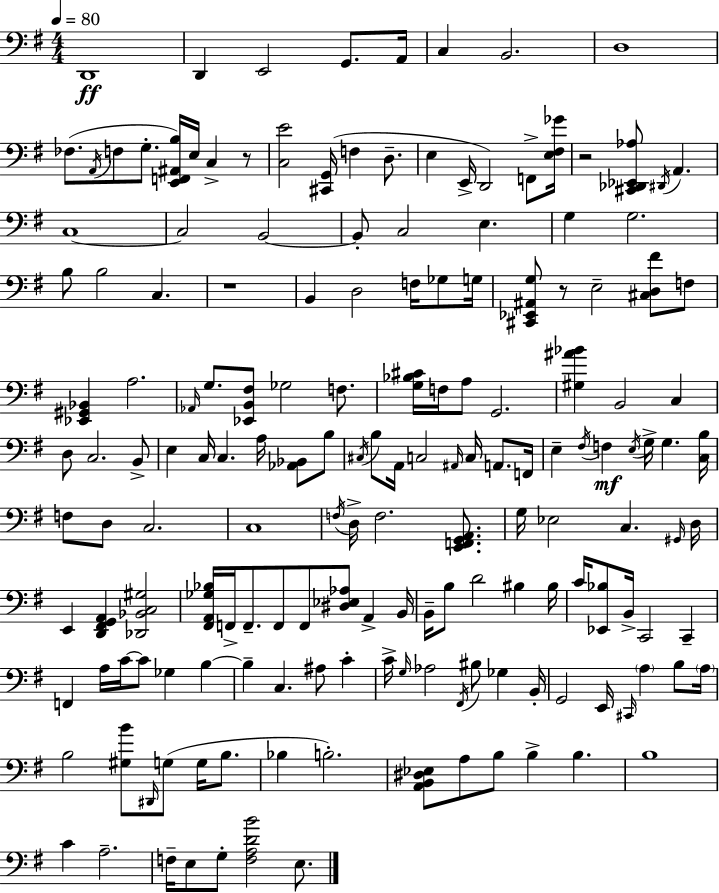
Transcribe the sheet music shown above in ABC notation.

X:1
T:
M:4/4
L:1/8
Q:1/4=80
K:Em clef=bass
!ff!D,,8 | D,,2 E,,4 G,,3/2 A,,/2 | C,2 B,,6 | D,8 |
(_F,3/2 {/A,,/2} =F, .G,3/2 [E,,=F,,^A,,B,]/2) E,/2 !accent!C,2 z | [C,E]4 ([^C,,G,,]/2 =F,2 !tenuto!D,3/2 | E,2 !accent!E,,/2 D,,4) !accent!=F,, [E,^F,_G]/2 | z4 [^C,,_D,,_E,,_A,] {/^D,,/2} =A,,3 |
C,8- | C,4 B,,4- | .B,, C,4 E,3 | G,2 G,6 |
B, B,4 C,3 | z8 | B,,2 D,4 =F,/2 _G, =G,/2 | [^C,,_E,,^A,,G,] z !tenuto!=E,4 [^C,D,F] =F, |
[_E,,^G,,_B,,]2 A,6 | {_A,,/2} G,3/2 [_E,,B,,F,] _G,4 =F,3/2 | [G,_B,^C]/2 =F,/2 A, G,,6 | [^G,^A_B]2 =B,,4 C,2 |
D, C,6 !accent!B,, | E,2 C,/2 C,3 A,/2 [_A,,_B,,] =B, | {/^C,/2} B, A,,/2 =C,4 {^A,,/2} =C,/2 =A,,3/2 =F,,/2 | !tenuto!E,2 {/F,/2} !mf!=F,2 {/E,/2} !accent!G,/2 G,3 [C,B,]/2 |
=F, D, C,6 | C,8 | {/=F,/2} !accent!D,/2 =F,6 [E,,=F,,G,,A,,]3/2 | G,/2 _E,4 C,3 {^G,,/2} D,/2 |
E,,2 [D,,F,,G,,A,,]2 [_D,,_B,,C,^G,]4 | [F,,A,,_G,_B,]/2 !accent!=F,,/2 !tenuto!=F,,3/2 =F,, =F,, [^D,_E,_A,] !accent!=A,,2 =B,,/2 | !tenuto!B,,/2 B, D4 ^B,2 ^B,/2 | C/2 [_E,,_B,] !accent!=B,,/2 C,,4 !tenuto!C,,2 |
=F,,2 A,/2 C/2- C _G,2 B,2- | !tenuto!B,2 C,3 ^A, .C2 | !accent!C/2 {G,/2} _A,4 {/F,,/2} ^B, _G,2 .=B,,/2 | G,,4 E,,/2 {^C,,/2} A,2 B, A,/2 |
B,4 [^G,B] {^D,,/2} (=G, =G,/2 B,3/2 | _B,2 .=B,6) | [A,,B,,^D,_E,] A, B, !accent!B,2 B,3 | B,8 |
C2 !tenuto!A,6 | !tenuto!=F,/2 E, .G, [=F,A,DB]4 E,3/2 |]